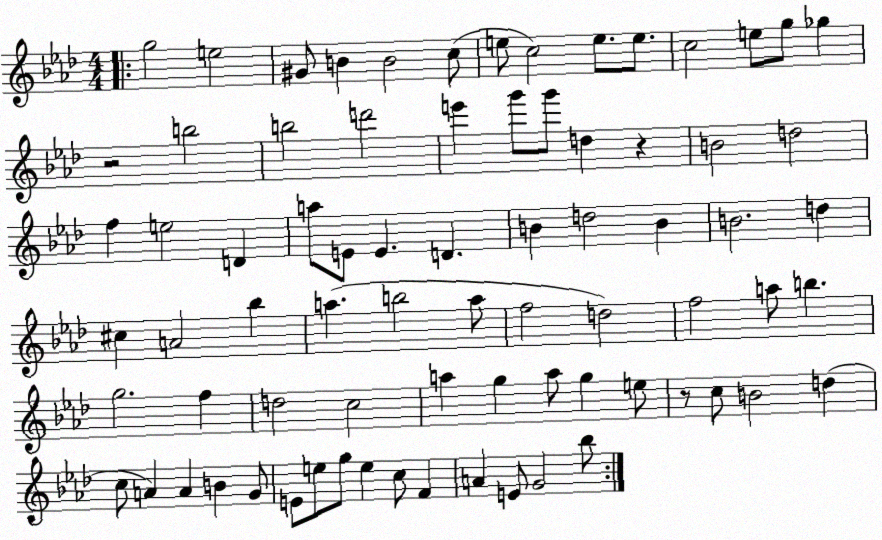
X:1
T:
M:4/4
L:1/8
K:Ab
|: g4 =e4 | ^G =B2 =B4 (c | =e c4) =e3/2 =e3/2 | c4 =e g _g2 |
z4 =b4 | =b4 =d'4 | =e'2 g' g' =d2 z2 | =B4 =d4 |
f2 =e4 =D2 | =a =E =E3 =D3 | =B2 =d4 =B2 | =B6 =d2 |
^c2 =A4 b2 | (=a3 =b4 =a | f4 =d4) | f4 =a =b3 |
g6 f2 | =d4 c4 | =a2 g2 =a g2 =e | z c =B4 (=d2 |
c =A2) =A2 =B2 G | =E =e g =e2 c F2 | =A2 =E G4 b :|